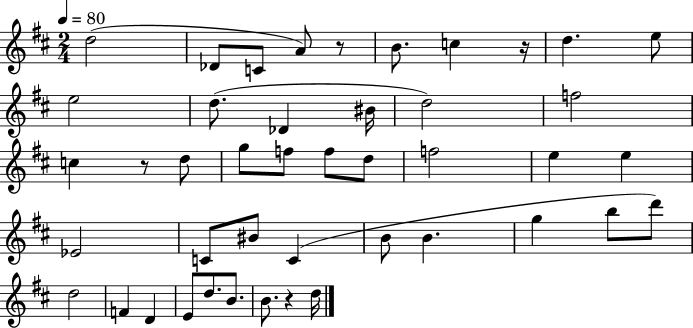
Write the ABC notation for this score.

X:1
T:
M:2/4
L:1/8
Q:1/4=80
K:D
(d4 | _D =C A) z | B3/2 =c2 z/2 | d3 e |
e4 | (d3/2 _D2 ^B/2 | d4) | =f4 |
=c2 z d | g =f =f d | =f4 | e2 e2 |
_E4 | =C ^B (=C2 | B B3 | g2 b d') |
d4 | =F2 D2 | E d3/2 B3/2 | B3/2 z2 d/2 |]